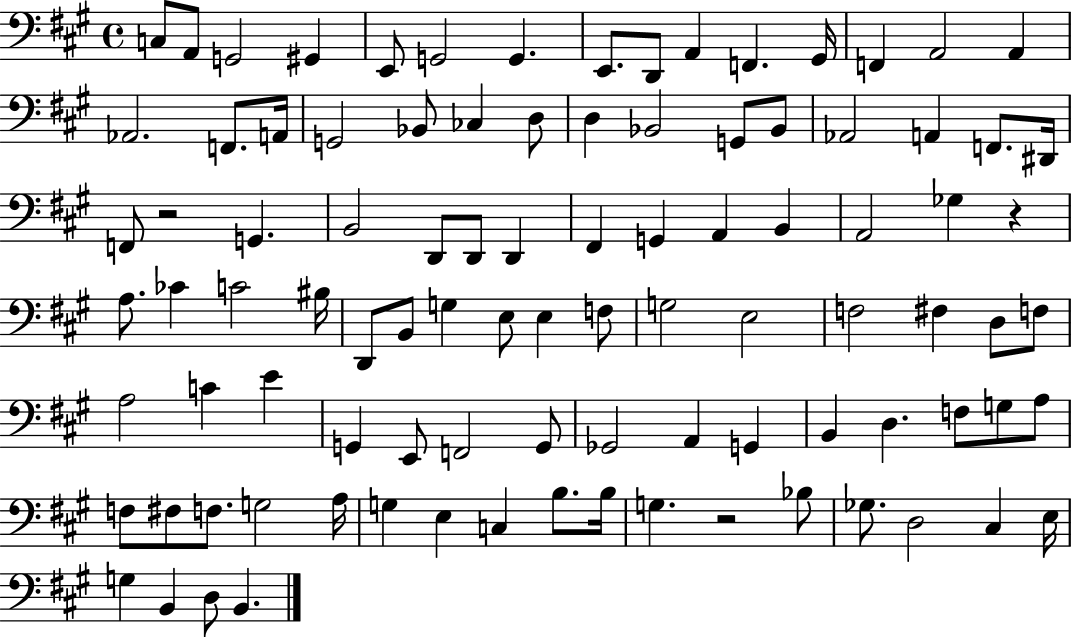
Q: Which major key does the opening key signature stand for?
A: A major